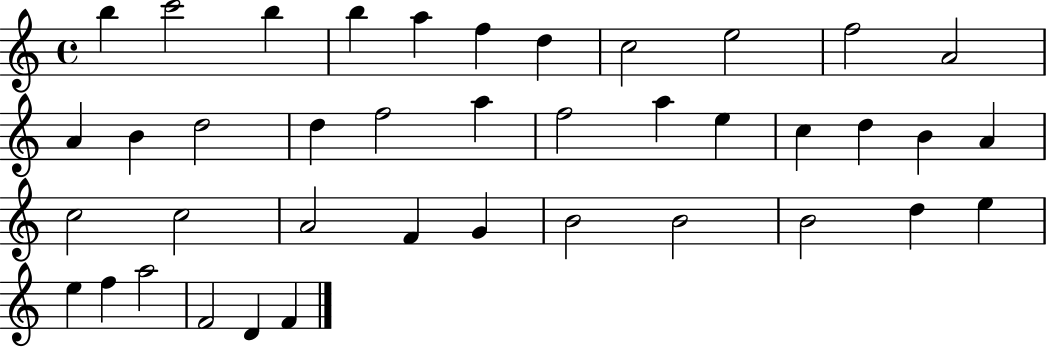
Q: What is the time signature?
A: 4/4